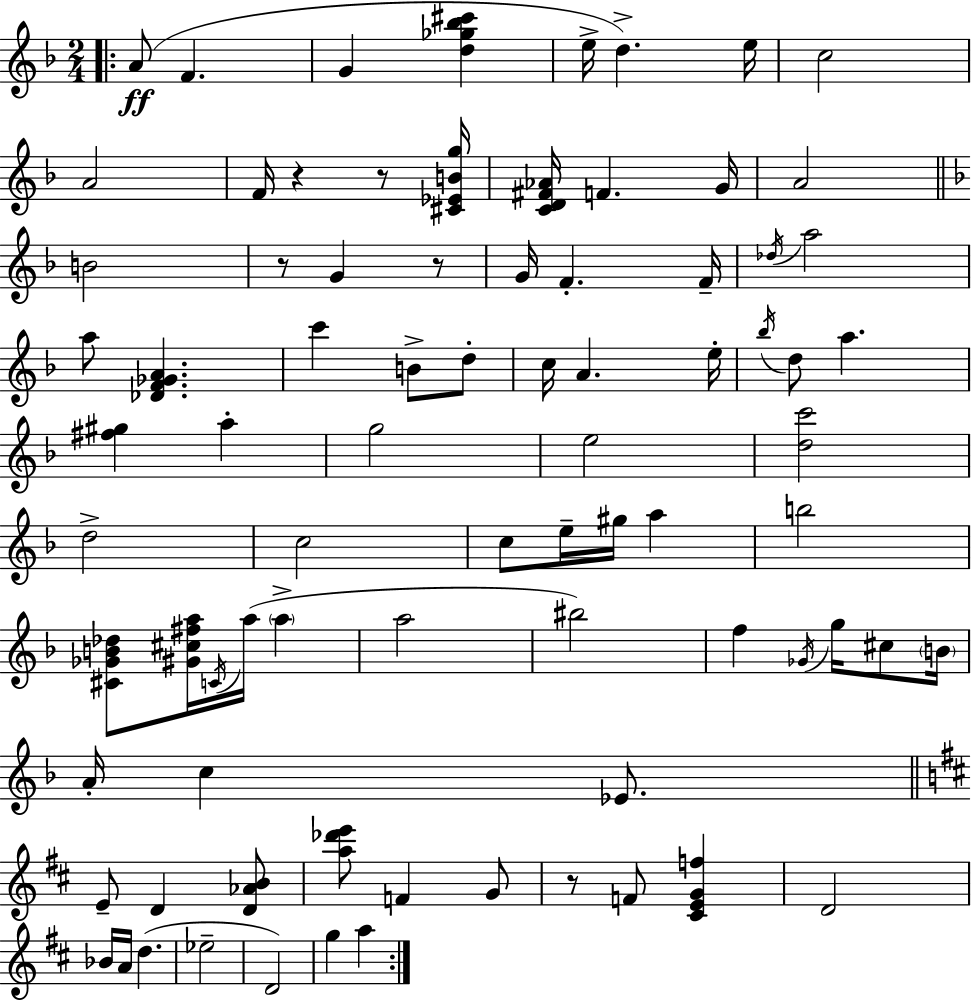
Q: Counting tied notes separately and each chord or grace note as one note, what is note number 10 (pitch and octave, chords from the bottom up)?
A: F4